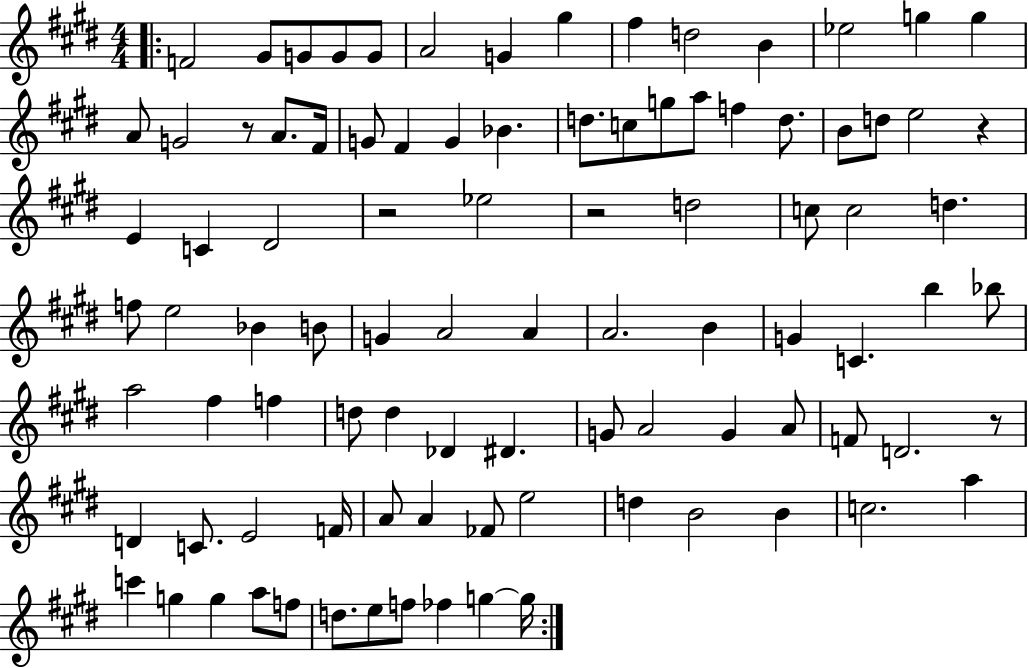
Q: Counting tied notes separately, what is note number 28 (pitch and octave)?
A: D5